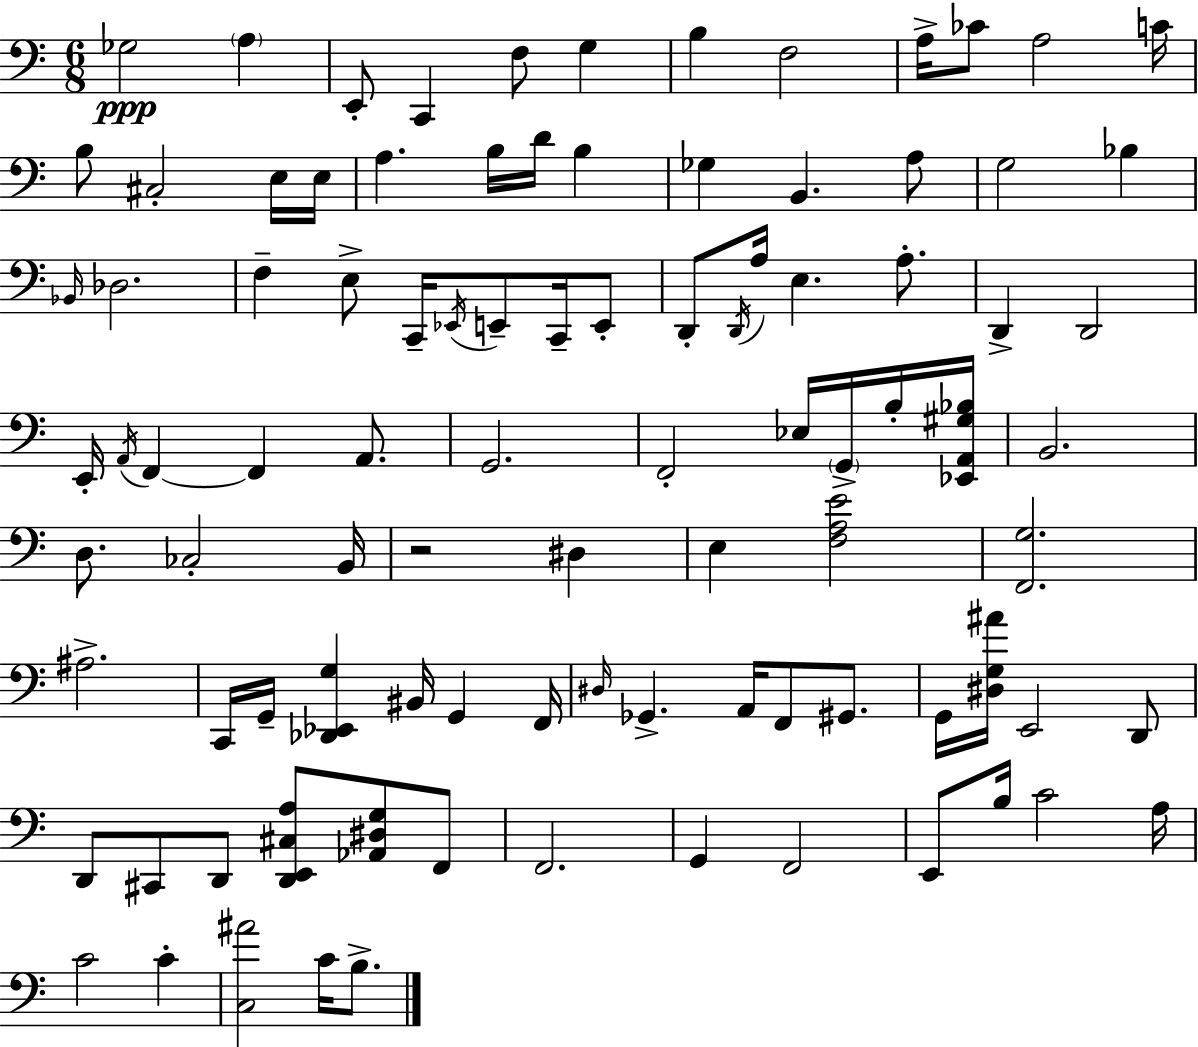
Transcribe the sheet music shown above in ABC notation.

X:1
T:
M:6/8
L:1/8
K:Am clef=bass
!ppp!_G,4 A,2 | .E,, C,,2 F, G,2 | B,2 F,4 | !accent!A,/2 _C A,4 =C/2 |
B, .^C,4 E,/2 E,/2 | A,3 B,/2 D/2 B,2 | _G,2 B,,3 A, | G,4 _B,2 |
{_B,,/2} _D,6 | !tenuto!F,2 !accent!E, !tenuto!C,,/2 {/_E,,/2} !tenuto!=E,, !tenuto!C,,/2 .=E,, | .D,, {/D,,/2} A,/2 E,3 .A,3/2 | !accent!D,,2 D,,4 |
.E,,/2 {/A,,/2} F,,2- F,,2 A,,3/2 | G,,6 | .F,,4 _E,/2 !accent!G,,/2 .B,/2 [_E,,A,,^G,_B,]/2 | B,,6 |
D,3/2 ._C,4 B,,/2 | z4 ^D,2 | E,2 [F,A,E]4 | [F,,G,]6 |
!accent!^A,6 | C,,/2 !tenuto!G,,/2 [_D,,_E,,G,]2 ^B,,/2 G,,2 F,,/2 | {^D,/2} !accent!_G,,3 A,,/2 F,, ^G,,3/2 | G,,/2 [^D,G,^A]/2 E,,4 =D,, |
D,, ^C,, D,, [D,,E,,^C,A,] [_A,,^D,G,] F,, | F,,6 | G,,2 F,,4 | E,, B,/2 C4 A,/2 |
C4 .C2 | [C,^A]4 C/2 !accent!B,3/2 |]